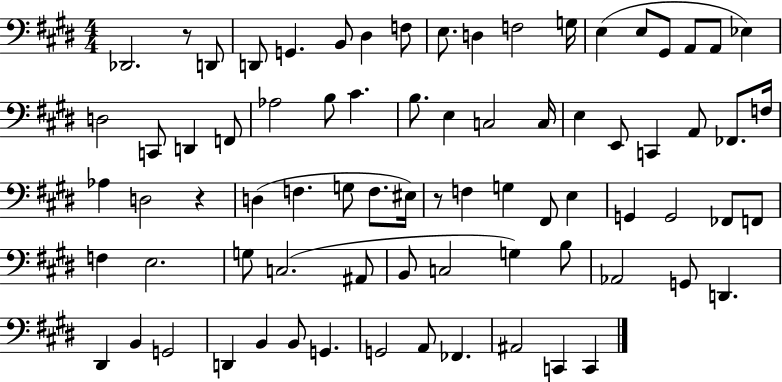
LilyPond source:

{
  \clef bass
  \numericTimeSignature
  \time 4/4
  \key e \major
  des,2. r8 d,8 | d,8 g,4. b,8 dis4 f8 | e8. d4 f2 g16 | e4( e8 gis,8 a,8 a,8 ees4) | \break d2 c,8 d,4 f,8 | aes2 b8 cis'4. | b8. e4 c2 c16 | e4 e,8 c,4 a,8 fes,8. f16 | \break aes4 d2 r4 | d4( f4. g8 f8. eis16) | r8 f4 g4 fis,8 e4 | g,4 g,2 fes,8 f,8 | \break f4 e2. | g8 c2.( ais,8 | b,8 c2 g4) b8 | aes,2 g,8 d,4. | \break dis,4 b,4 g,2 | d,4 b,4 b,8 g,4. | g,2 a,8 fes,4. | ais,2 c,4 c,4 | \break \bar "|."
}